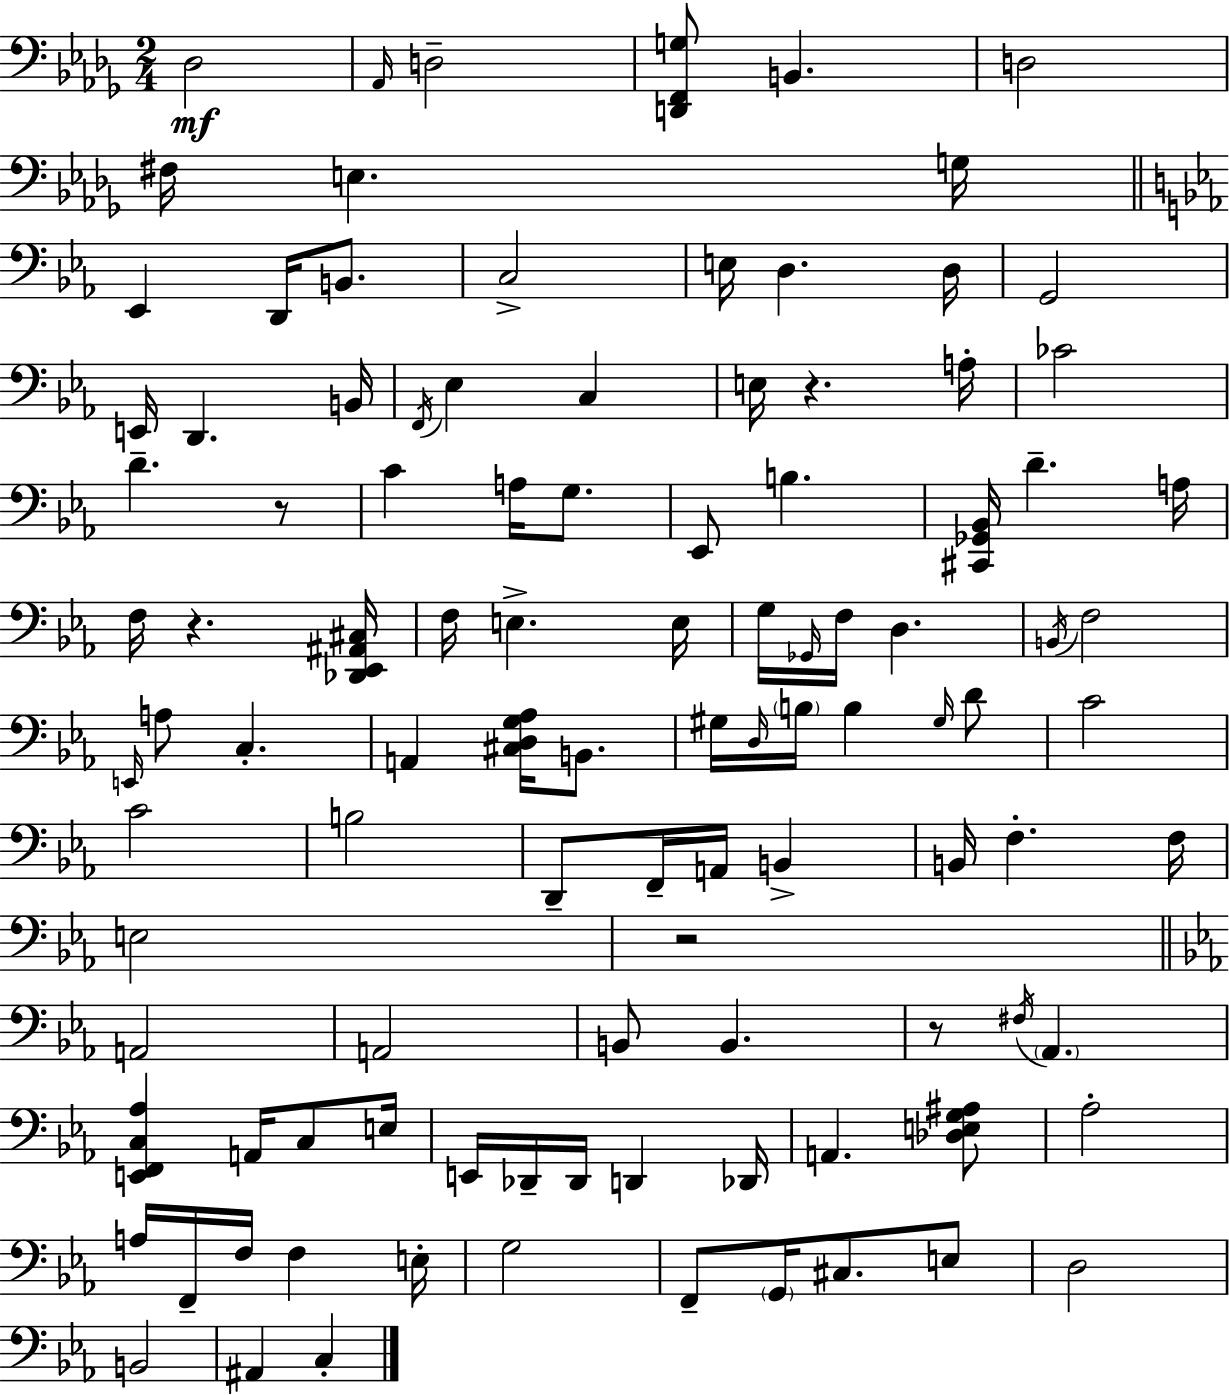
X:1
T:
M:2/4
L:1/8
K:Bbm clef=bass
!mf!D,4 | {A,,/2} !tenuto!=D,4 | [=D,,F,,=G,] =B,,3 | =D,4 |
^F,/2 =E,3 =G,/2 ||
K:Eb clef=bass
E,,2 D,,/2 =B,,3/2 | !accent!C,4 | =E,/2 D,3 D,/2 | G,,4 |
=E,,/2 D,,3 =B,,/2 | {/F,,/2} E,2 C,2 | =E,/2 z3 .=A,/2 | _C4 |
!tenuto!D3 z | C2 =A,/2 G,3/2 | E,, =B,3 | [^C,,_G,,B,,]/2 !tenuto!D3 =A,/2 |
F,/2 z3 [_D,,E,,^A,,^C,]/2 | F,/2 !accent!=E,3 =E,/2 | G,/2 {_G,,/2} F,/2 D,3 | {/=B,,/2} F,4 |
{=E,,/2} =A, .C,3 | =A,,2 [^C,D,G,_A,]/2 =B,,3/2 | ^G,/2 {D,/2} =B,/2 =B,2 {^G,/2} D | C4 |
C4 | =B,4 | !tenuto!D,, !tenuto!F,,/2 =A,,/2 !accent!=B,,2 | =B,,/2 .F,3 F,/2 |
=E,4 | z4 ||
K:Eb clef=bass
=A,,4 | =A,,4 | =B,, =B,,3 | z {/^F,/2} A,,3 |
[=E,,F,,C,A,]2 =A,,/2 C, =E,/2 | =E,,/2 !tenuto!_D,,/2 _D,,/2 =D,,2 _D,,/2 | =A,,3 [_D,=E,G,^A,] | .A,4 |
=A,/2 !tenuto!F,,/2 F,/2 F,2 .=E,/2 | G,4 | !tenuto!F,, G,,/2 ^C,3/2 =E, | D,4 |
=B,,4 | ^A,,2 .C,2 |]